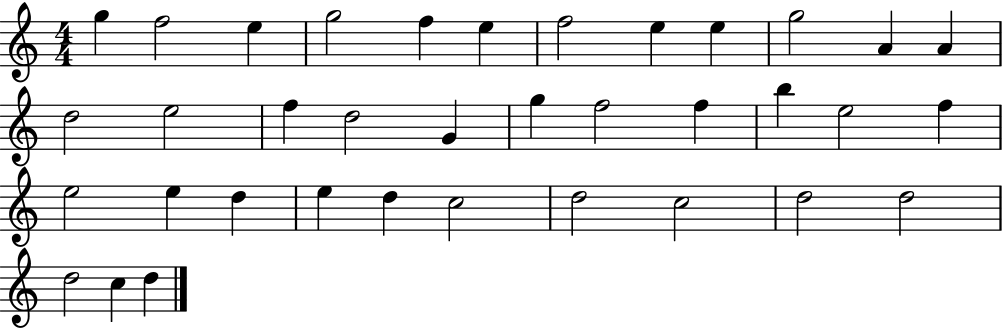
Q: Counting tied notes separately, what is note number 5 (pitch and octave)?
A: F5